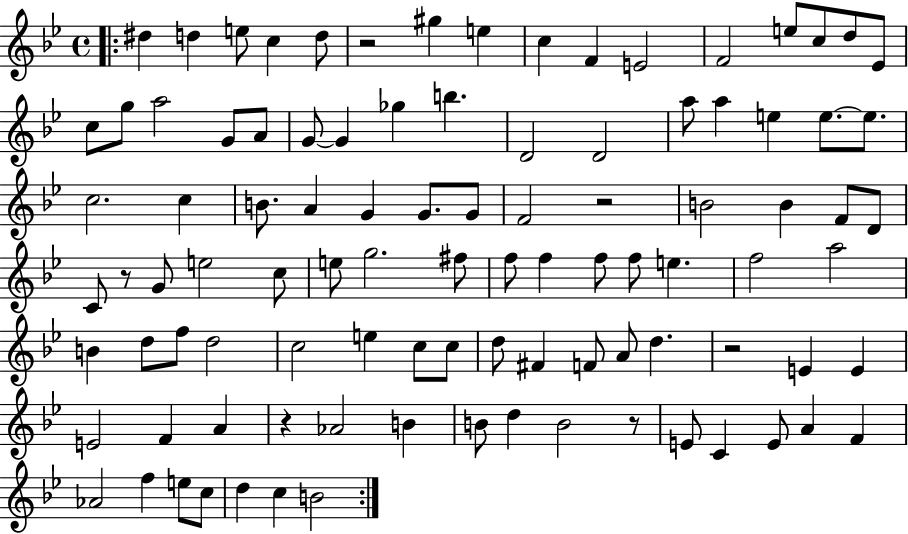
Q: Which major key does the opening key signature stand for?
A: Bb major